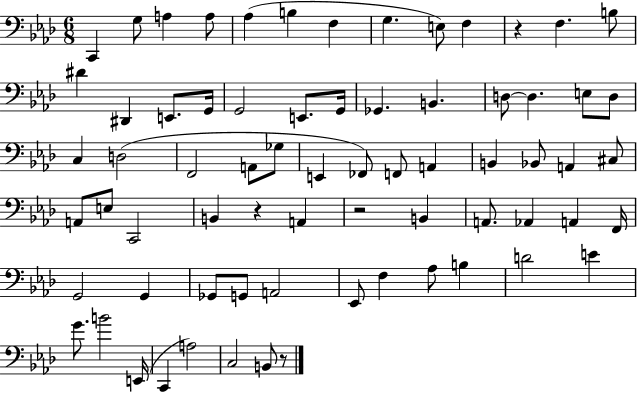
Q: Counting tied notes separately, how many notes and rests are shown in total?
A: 70